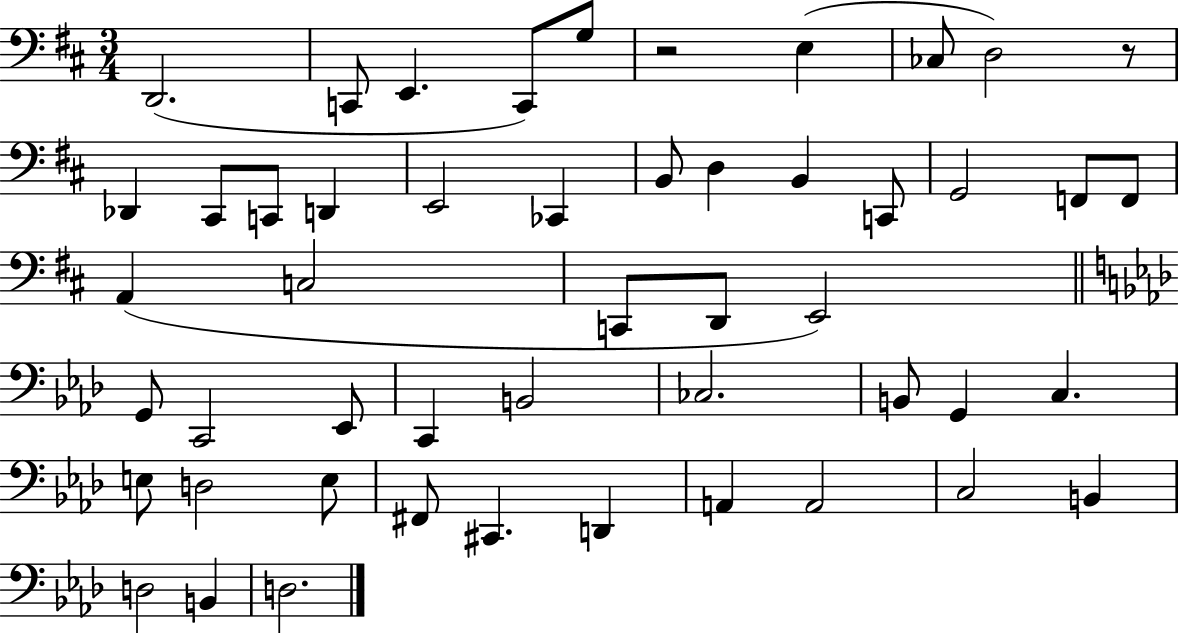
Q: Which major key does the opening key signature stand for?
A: D major